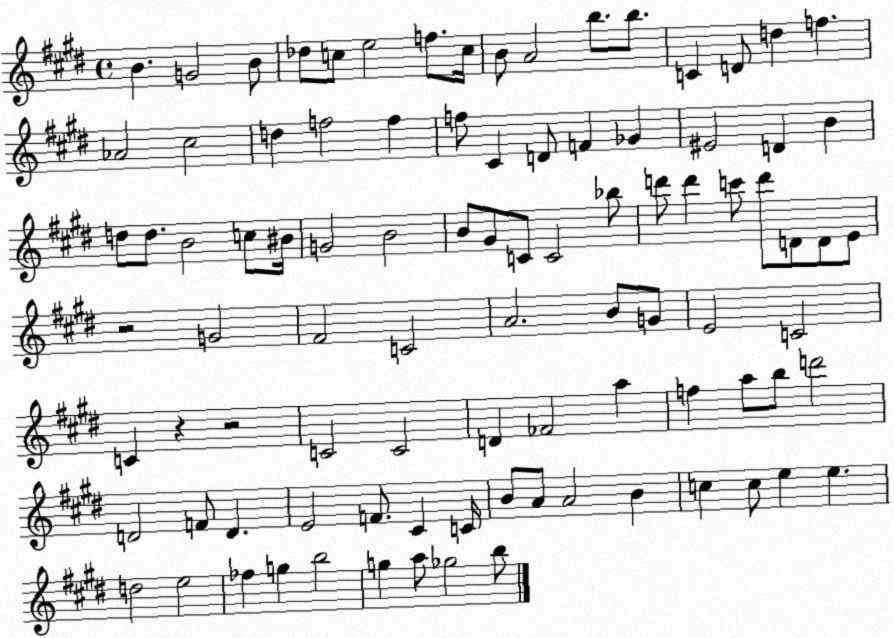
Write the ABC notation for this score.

X:1
T:
M:C
L:1/8
K:E
B3 =G4 B | _d =c e4 =f3/2 =c/2 | B A4 b3/2 b3/2 | =C2 =D =d2 =f3 |
_A4 c4 | =d2 =f4 =f2 | =f C2 =D =F2 _G2 | ^E4 =D2 B2 |
=d =d3/2 B4 =c ^B/2 | =G4 B4 | B G =C =C4 _b | =d' =d'2 =c' =d' =D =D E |
z4 =G4 | F4 =C4 | A6 B =G | E4 =C4 |
=C2 z2 z4 | =C4 =C4 | =D2 _F4 a2 | =f2 a b =d'4 |
=D4 =F =D3 | E4 =F3/2 C2 =C/2 | B A A4 B2 | =c2 =c e2 e3 |
=d4 e4 | _f2 =g2 b4 | =g2 a _g4 b |]